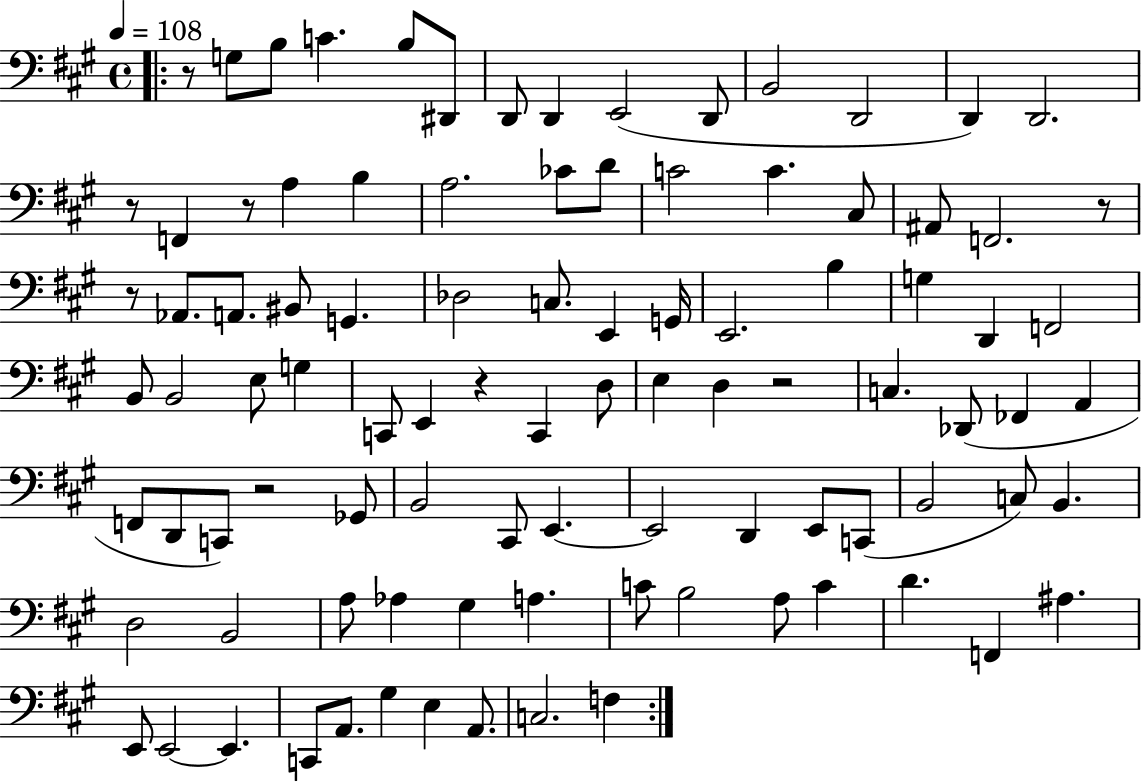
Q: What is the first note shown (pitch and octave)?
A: G3